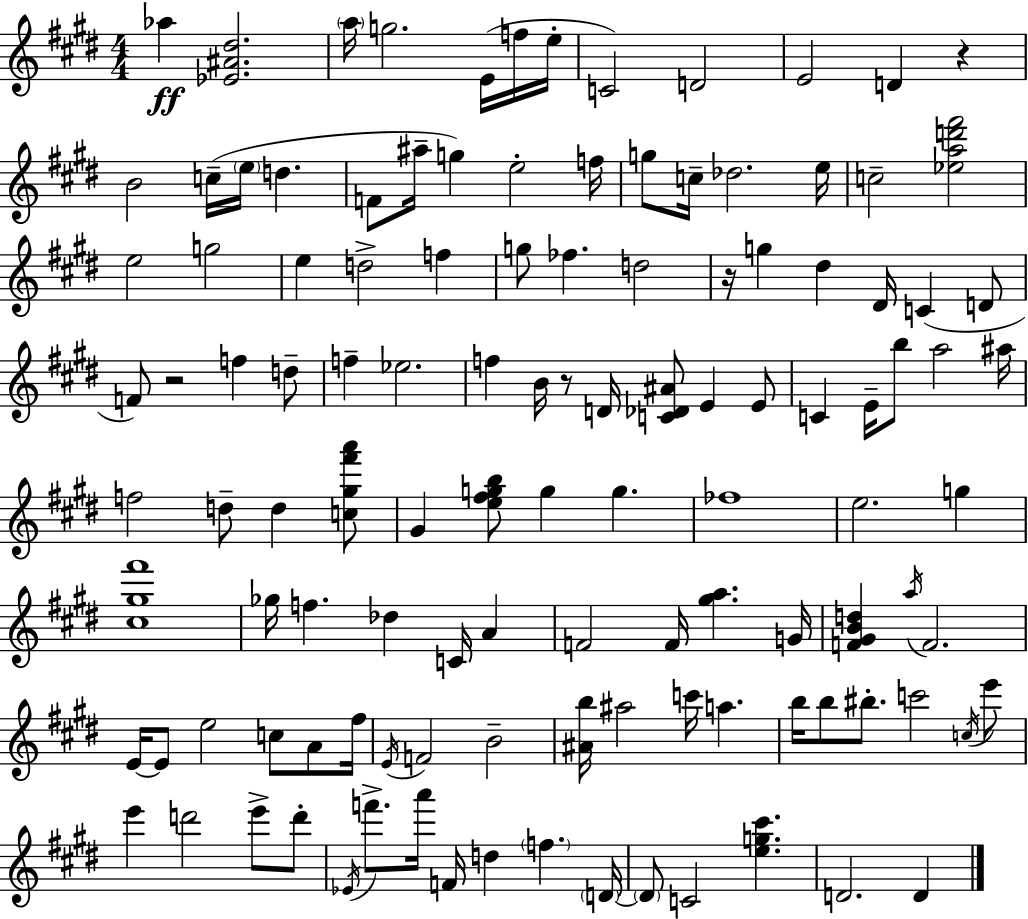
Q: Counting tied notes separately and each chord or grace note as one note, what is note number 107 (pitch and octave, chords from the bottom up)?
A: D5